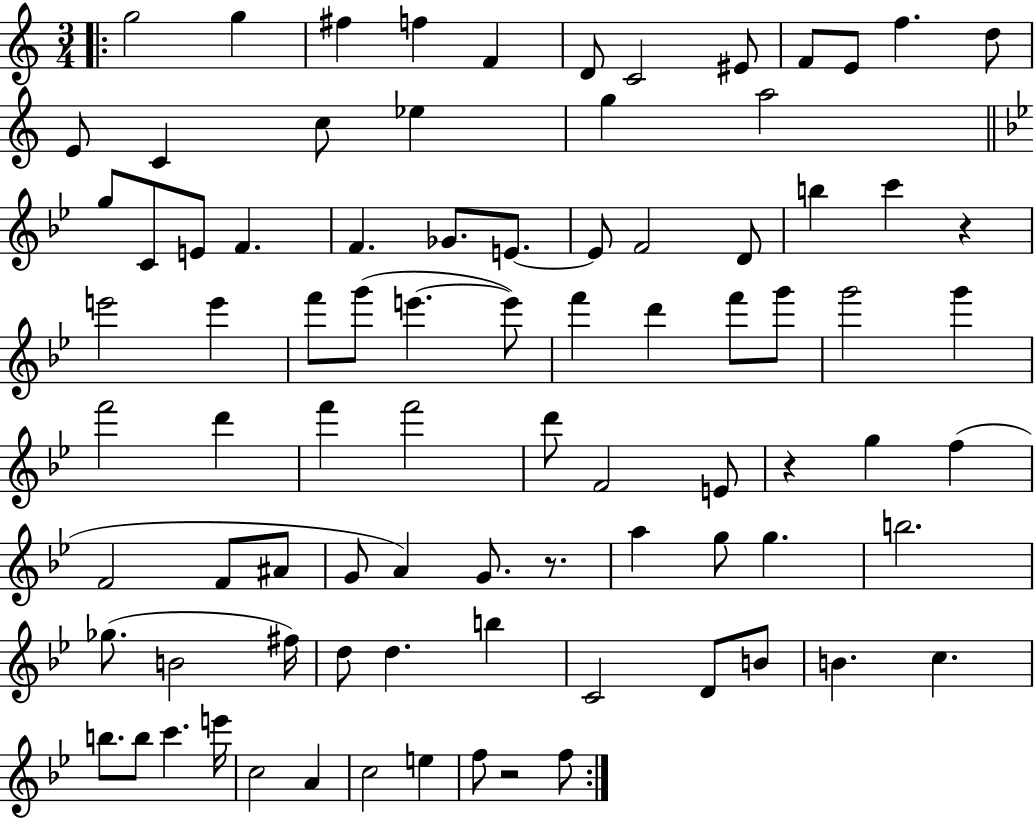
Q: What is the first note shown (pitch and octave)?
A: G5